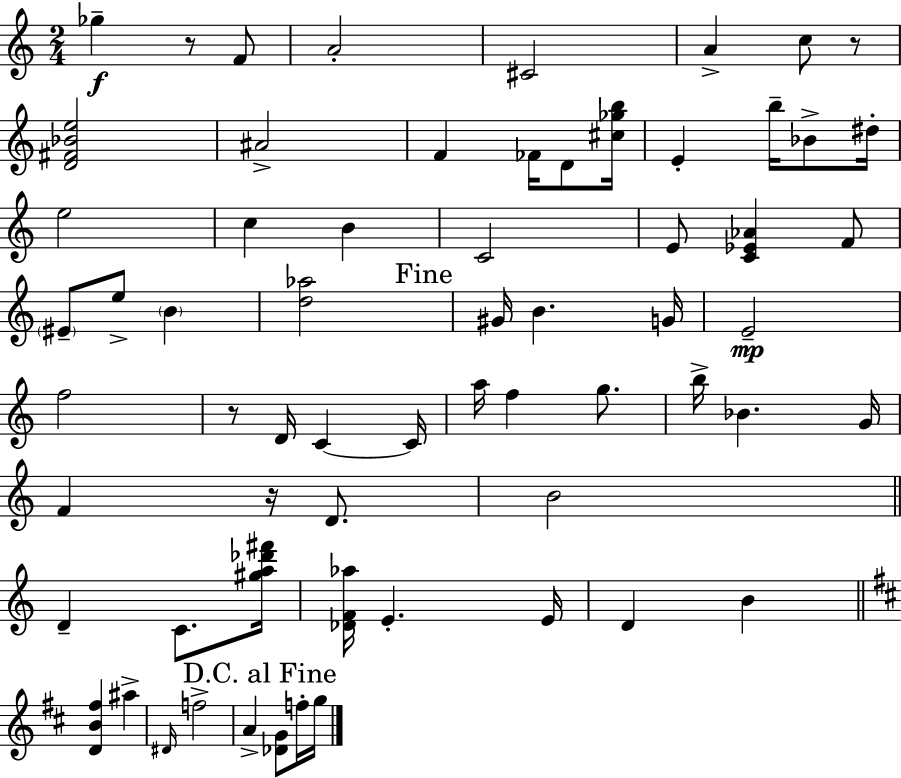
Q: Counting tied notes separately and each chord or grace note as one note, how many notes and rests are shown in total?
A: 64